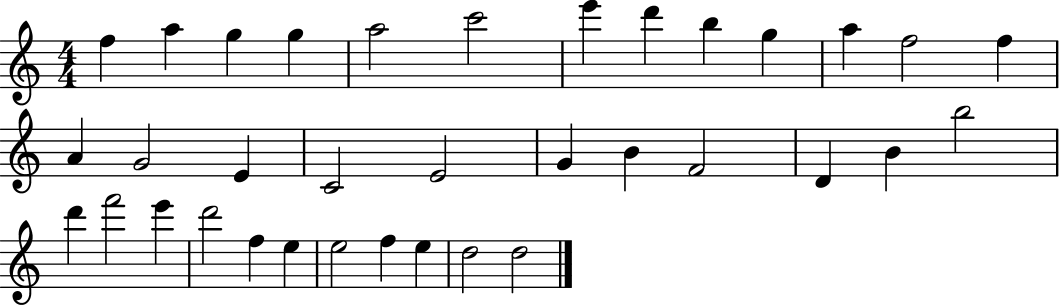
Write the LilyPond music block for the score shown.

{
  \clef treble
  \numericTimeSignature
  \time 4/4
  \key c \major
  f''4 a''4 g''4 g''4 | a''2 c'''2 | e'''4 d'''4 b''4 g''4 | a''4 f''2 f''4 | \break a'4 g'2 e'4 | c'2 e'2 | g'4 b'4 f'2 | d'4 b'4 b''2 | \break d'''4 f'''2 e'''4 | d'''2 f''4 e''4 | e''2 f''4 e''4 | d''2 d''2 | \break \bar "|."
}